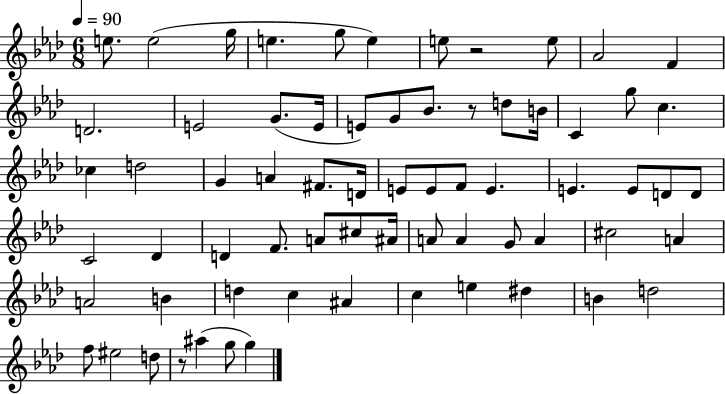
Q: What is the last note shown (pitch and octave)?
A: G5